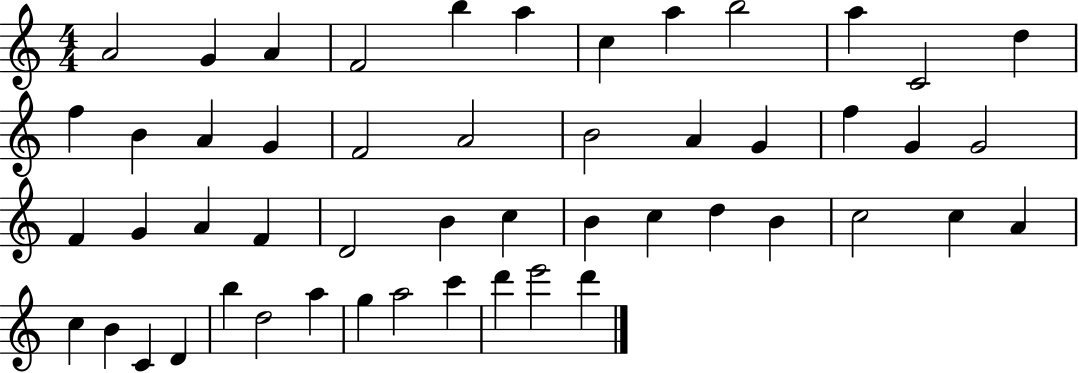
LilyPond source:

{
  \clef treble
  \numericTimeSignature
  \time 4/4
  \key c \major
  a'2 g'4 a'4 | f'2 b''4 a''4 | c''4 a''4 b''2 | a''4 c'2 d''4 | \break f''4 b'4 a'4 g'4 | f'2 a'2 | b'2 a'4 g'4 | f''4 g'4 g'2 | \break f'4 g'4 a'4 f'4 | d'2 b'4 c''4 | b'4 c''4 d''4 b'4 | c''2 c''4 a'4 | \break c''4 b'4 c'4 d'4 | b''4 d''2 a''4 | g''4 a''2 c'''4 | d'''4 e'''2 d'''4 | \break \bar "|."
}